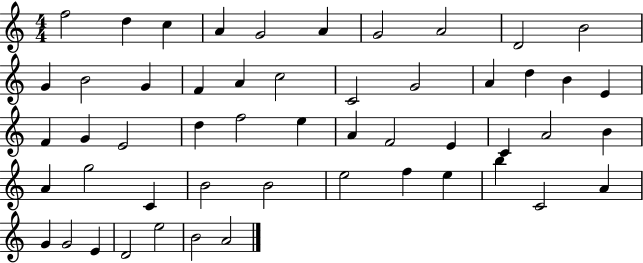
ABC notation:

X:1
T:
M:4/4
L:1/8
K:C
f4 d2 c2 | A2 G4 A2 | G4 A4 | D4 B4 |
G2 B4 G2 | F2 A2 c4 | C4 G4 | A2 d2 B2 E2 |
F2 G2 E4 | d2 f4 e2 | A2 F4 E2 | C2 A4 B2 |
A2 g4 C2 | B4 B4 | e4 f2 e2 | b2 C4 A2 |
G2 G4 E2 | D4 e4 | B4 A4 |]